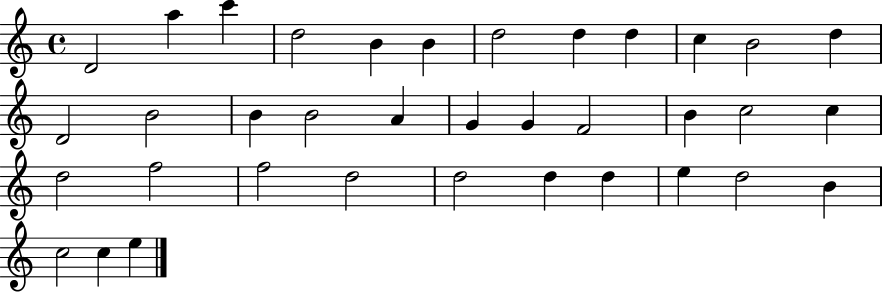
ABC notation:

X:1
T:
M:C
L:1/8
K:C
D4 a2 c'2 | d4 B2 B2 | d4 d2 d2 | c2 B4 d2 |
D4 B4 | B2 B4 A2 | G2 G2 F4 | B2 c4 c2 |
d4 f4 | f4 d4 | d4 d2 d2 | e2 d4 B2 |
c4 c2 e2 |]